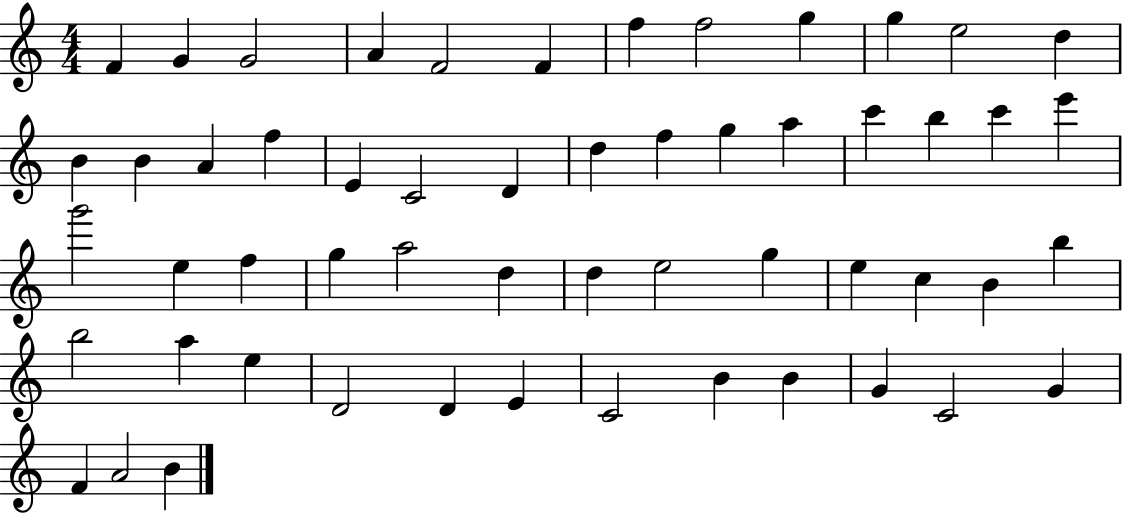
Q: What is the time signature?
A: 4/4